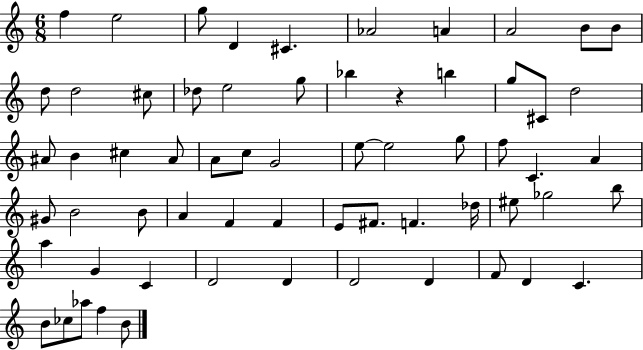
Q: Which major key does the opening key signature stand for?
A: C major